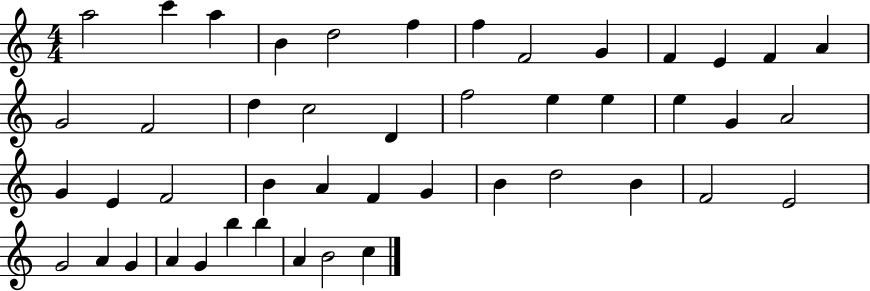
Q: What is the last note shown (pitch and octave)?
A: C5